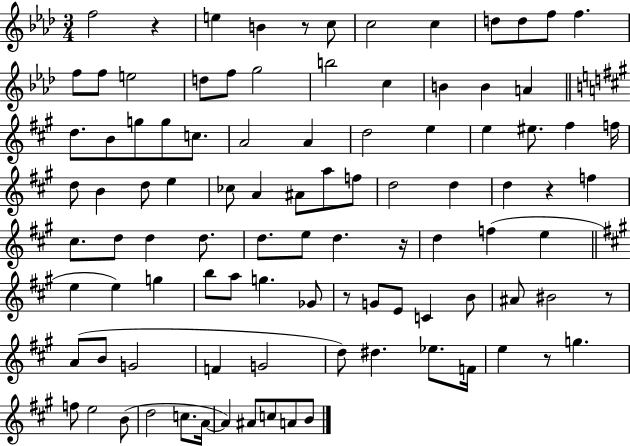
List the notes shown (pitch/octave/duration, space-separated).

F5/h R/q E5/q B4/q R/e C5/e C5/h C5/q D5/e D5/e F5/e F5/q. F5/e F5/e E5/h D5/e F5/e G5/h B5/h C5/q B4/q B4/q A4/q D5/e. B4/e G5/e G5/e C5/e. A4/h A4/q D5/h E5/q E5/q E#5/e. F#5/q F5/s D5/e B4/q D5/e E5/q Cb5/e A4/q A#4/e A5/e F5/e D5/h D5/q D5/q R/q F5/q C#5/e. D5/e D5/q D5/e. D5/e. E5/e D5/q. R/s D5/q F5/q E5/q E5/q E5/q G5/q B5/e A5/e G5/q. Gb4/e R/e G4/e E4/e C4/q B4/e A#4/e B#4/h R/e A4/e B4/e G4/h F4/q G4/h D5/e D#5/q. Eb5/e. F4/s E5/q R/e G5/q. F5/e E5/h B4/e D5/h C5/e. A4/s A4/q A#4/e C5/e A4/e B4/e